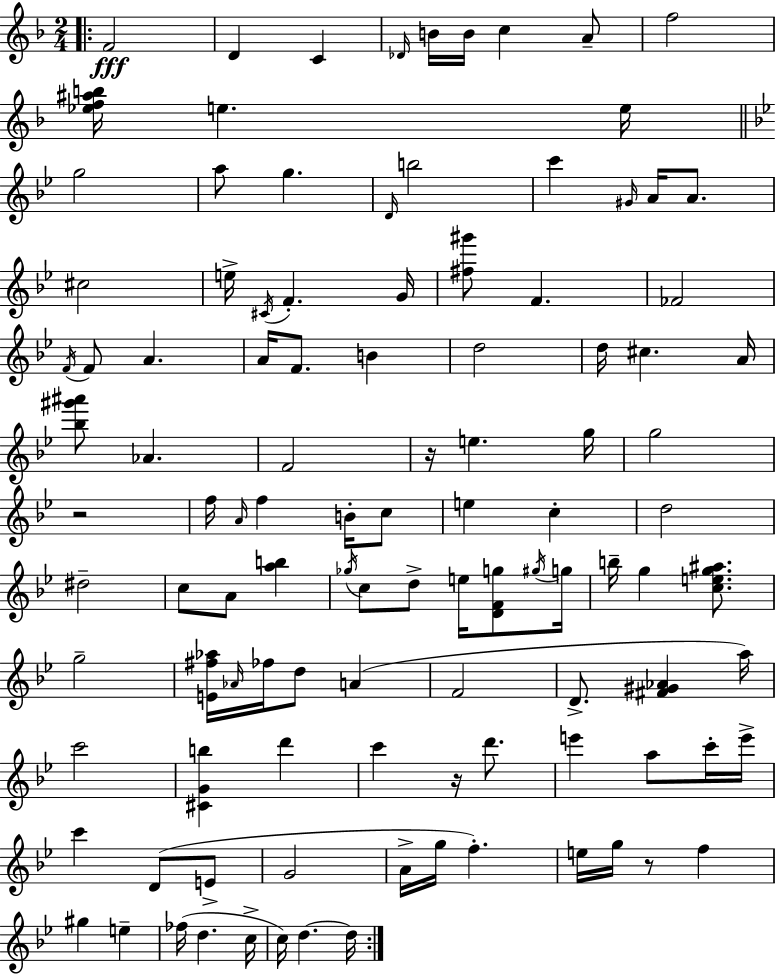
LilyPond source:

{
  \clef treble
  \numericTimeSignature
  \time 2/4
  \key d \minor
  \repeat volta 2 { \bar ".|:" f'2\fff | d'4 c'4 | \grace { des'16 } b'16 b'16 c''4 a'8-- | f''2 | \break <ees'' f'' ais'' b''>16 e''4. e''16 | \bar "||" \break \key bes \major g''2 | a''8 g''4. | \grace { d'16 } b''2 | c'''4 \grace { gis'16 } a'16 a'8. | \break cis''2 | e''16-> \acciaccatura { cis'16 } f'4.-. g'16 | <fis'' gis'''>8 f'4. | fes'2 | \break \acciaccatura { f'16 } f'8 a'4. | a'16 f'8. b'4 | d''2 | d''16 cis''4. a'16 | \break <bes'' gis''' ais'''>8 aes'4. | f'2 | r16 e''4. g''16 | g''2 | \break r2 | f''16 \grace { a'16 } f''4 b'16-. c''8 | e''4 c''4-. | d''2 | \break dis''2-- | c''8 a'8 <a'' b''>4 | \acciaccatura { ges''16 } c''8 d''8-> e''16 <d' f' g''>8 \acciaccatura { gis''16 } g''16 | b''16-- g''4 <c'' e'' g'' ais''>8. | \break g''2-- | <e' fis'' aes''>16 \grace { aes'16 } fes''16 d''8 a'4( | f'2 | d'8.-> <fis' gis' aes'>4 a''16) | \break c'''2 | <cis' g' b''>4 d'''4 | c'''4 r16 d'''8. | e'''4 a''8 c'''16-. e'''16-> | \break c'''4 d'8( e'8-> | g'2 | a'16-> g''16 f''4.-.) | e''16 g''16 r8 f''4 | \break gis''4 e''4-- | fes''16( d''4. c''16-> | c''16) d''4.~ d''16 | }
}